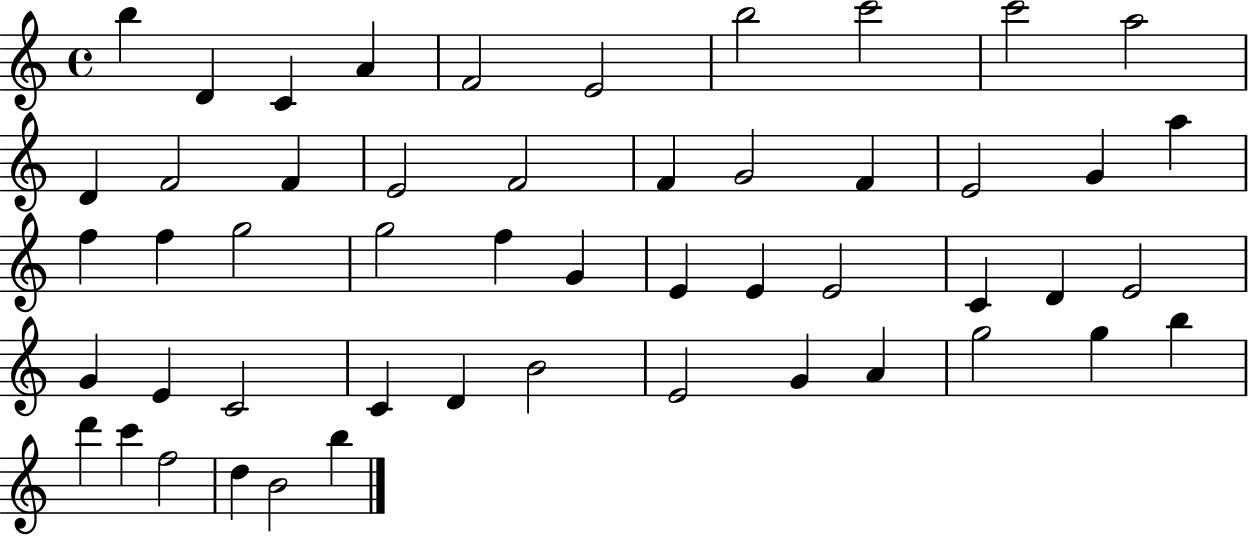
B5/q D4/q C4/q A4/q F4/h E4/h B5/h C6/h C6/h A5/h D4/q F4/h F4/q E4/h F4/h F4/q G4/h F4/q E4/h G4/q A5/q F5/q F5/q G5/h G5/h F5/q G4/q E4/q E4/q E4/h C4/q D4/q E4/h G4/q E4/q C4/h C4/q D4/q B4/h E4/h G4/q A4/q G5/h G5/q B5/q D6/q C6/q F5/h D5/q B4/h B5/q